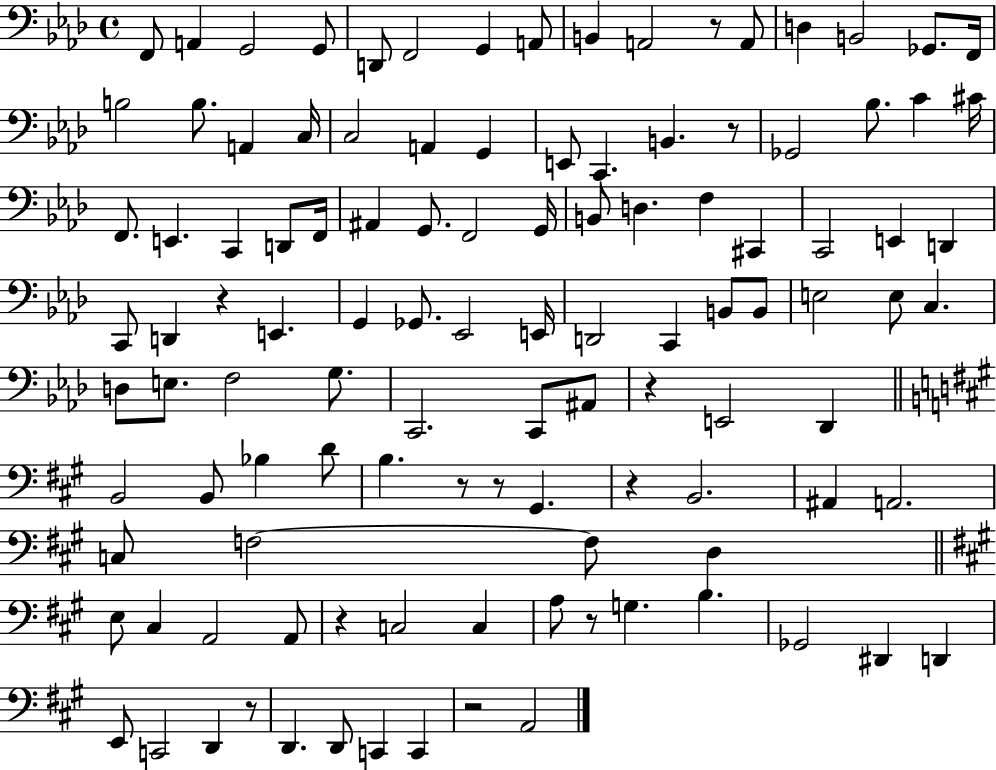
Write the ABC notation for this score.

X:1
T:
M:C
L:1/8
K:Ab clef=bass
F,, =A,,2 G,,4 G,, | =D,, F,,4 G,,2 =A,, | =B,,2 =A,,4 z =A,, | =D,2 =B,,4 _G,,3/2 F,,/2 |
=B,4 =B,3/2 =A,,2 C,/2 | C,4 =A,,2 G,,2 | =E,, C,,3 =B,,3 z | _G,,4 B,3/2 C2 ^C/2 |
F,,3/2 =E,,3 C,,2 =D,, F,,/2 | ^A,,2 G,,3/2 F,,4 G,,/2 | =B,, =D,3 F,2 ^C,,2 | C,,4 =E,,2 =D,,2 |
C,, =D,,2 z2 =E,,3 | G,,2 _G,,3/2 E,,4 =E,,/2 | =D,,4 C,,2 =B,, =B,, | =E,4 =E, C,3 |
=D, =E,3/2 F,4 G,3/2 | C,,6 C,, ^A,, | z2 =E,,4 D,,2 ||
K:A clef=bass
B,,4 B,, _B,2 D | B,3 z z G,,3 | z2 B,,6 | ^A,,2 =A,,6 |
=C, =F,4- =F, D,2 ||
K:A clef=bass
E, C,2 A,,4 A,, | z2 =C,4 =C,2 | A, z =G,3 B,3 | _G,,4 ^D,,2 =D,,2 |
E,, =C,,4 D,,2 z | D,,3 D,, =C,,2 =C,,2 | z4 A,,4 |]